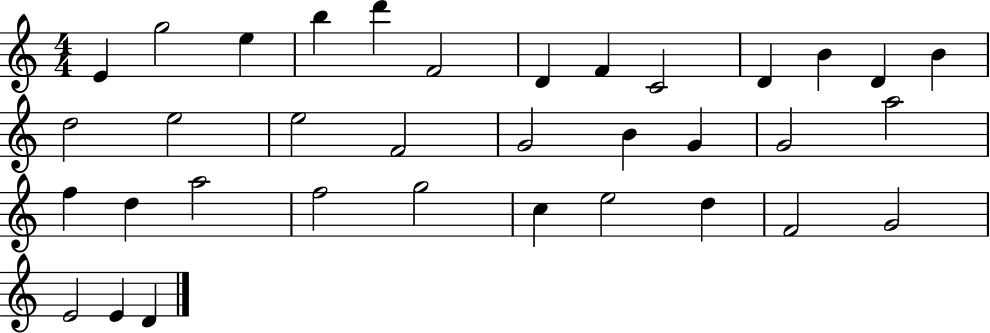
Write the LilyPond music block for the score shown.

{
  \clef treble
  \numericTimeSignature
  \time 4/4
  \key c \major
  e'4 g''2 e''4 | b''4 d'''4 f'2 | d'4 f'4 c'2 | d'4 b'4 d'4 b'4 | \break d''2 e''2 | e''2 f'2 | g'2 b'4 g'4 | g'2 a''2 | \break f''4 d''4 a''2 | f''2 g''2 | c''4 e''2 d''4 | f'2 g'2 | \break e'2 e'4 d'4 | \bar "|."
}